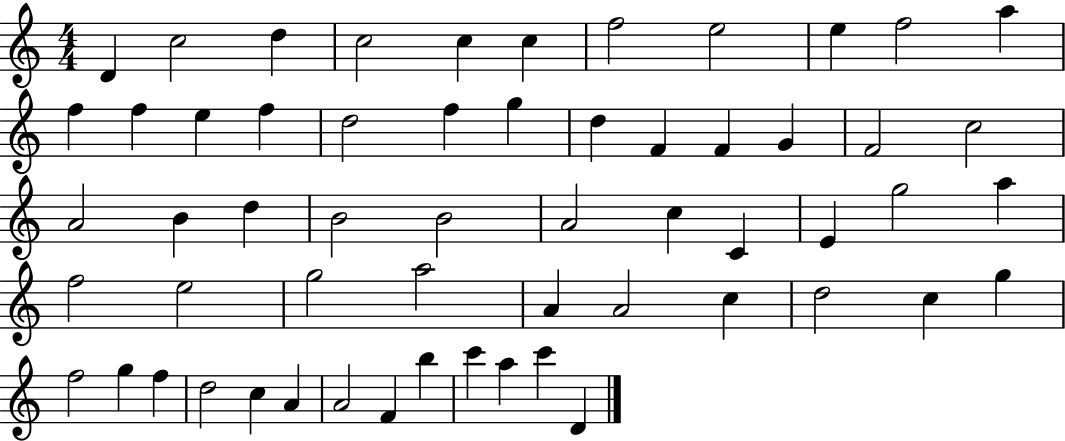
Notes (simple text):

D4/q C5/h D5/q C5/h C5/q C5/q F5/h E5/h E5/q F5/h A5/q F5/q F5/q E5/q F5/q D5/h F5/q G5/q D5/q F4/q F4/q G4/q F4/h C5/h A4/h B4/q D5/q B4/h B4/h A4/h C5/q C4/q E4/q G5/h A5/q F5/h E5/h G5/h A5/h A4/q A4/h C5/q D5/h C5/q G5/q F5/h G5/q F5/q D5/h C5/q A4/q A4/h F4/q B5/q C6/q A5/q C6/q D4/q